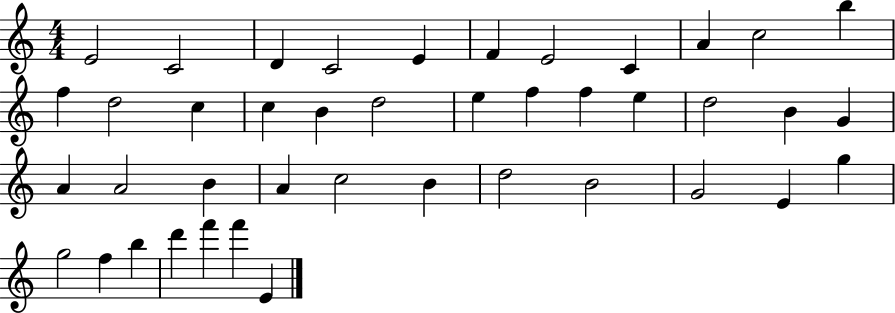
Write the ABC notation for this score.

X:1
T:
M:4/4
L:1/8
K:C
E4 C4 | D2 C4 E2 | F2 E4 C2 | A2 c4 b2 |
f2 d4 c2 | c2 B2 d4 | e2 f2 f2 e2 | d4 B2 G2 |
A2 A4 B2 | A2 c4 B2 | d4 B4 | G4 E2 g2 |
g4 f2 b2 | d'2 f'2 f'2 E2 |]